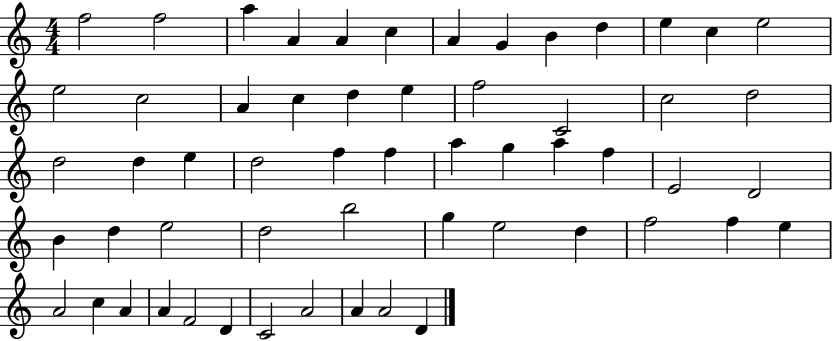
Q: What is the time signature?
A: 4/4